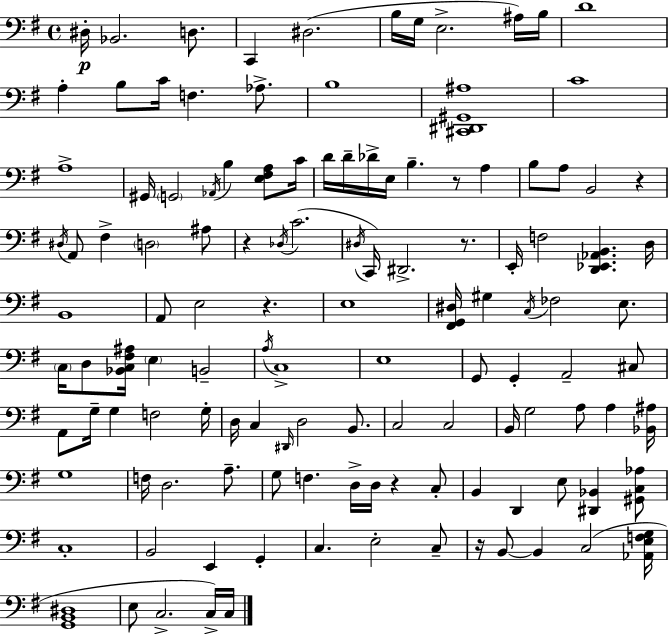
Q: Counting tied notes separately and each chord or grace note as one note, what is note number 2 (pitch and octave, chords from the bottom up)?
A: Bb2